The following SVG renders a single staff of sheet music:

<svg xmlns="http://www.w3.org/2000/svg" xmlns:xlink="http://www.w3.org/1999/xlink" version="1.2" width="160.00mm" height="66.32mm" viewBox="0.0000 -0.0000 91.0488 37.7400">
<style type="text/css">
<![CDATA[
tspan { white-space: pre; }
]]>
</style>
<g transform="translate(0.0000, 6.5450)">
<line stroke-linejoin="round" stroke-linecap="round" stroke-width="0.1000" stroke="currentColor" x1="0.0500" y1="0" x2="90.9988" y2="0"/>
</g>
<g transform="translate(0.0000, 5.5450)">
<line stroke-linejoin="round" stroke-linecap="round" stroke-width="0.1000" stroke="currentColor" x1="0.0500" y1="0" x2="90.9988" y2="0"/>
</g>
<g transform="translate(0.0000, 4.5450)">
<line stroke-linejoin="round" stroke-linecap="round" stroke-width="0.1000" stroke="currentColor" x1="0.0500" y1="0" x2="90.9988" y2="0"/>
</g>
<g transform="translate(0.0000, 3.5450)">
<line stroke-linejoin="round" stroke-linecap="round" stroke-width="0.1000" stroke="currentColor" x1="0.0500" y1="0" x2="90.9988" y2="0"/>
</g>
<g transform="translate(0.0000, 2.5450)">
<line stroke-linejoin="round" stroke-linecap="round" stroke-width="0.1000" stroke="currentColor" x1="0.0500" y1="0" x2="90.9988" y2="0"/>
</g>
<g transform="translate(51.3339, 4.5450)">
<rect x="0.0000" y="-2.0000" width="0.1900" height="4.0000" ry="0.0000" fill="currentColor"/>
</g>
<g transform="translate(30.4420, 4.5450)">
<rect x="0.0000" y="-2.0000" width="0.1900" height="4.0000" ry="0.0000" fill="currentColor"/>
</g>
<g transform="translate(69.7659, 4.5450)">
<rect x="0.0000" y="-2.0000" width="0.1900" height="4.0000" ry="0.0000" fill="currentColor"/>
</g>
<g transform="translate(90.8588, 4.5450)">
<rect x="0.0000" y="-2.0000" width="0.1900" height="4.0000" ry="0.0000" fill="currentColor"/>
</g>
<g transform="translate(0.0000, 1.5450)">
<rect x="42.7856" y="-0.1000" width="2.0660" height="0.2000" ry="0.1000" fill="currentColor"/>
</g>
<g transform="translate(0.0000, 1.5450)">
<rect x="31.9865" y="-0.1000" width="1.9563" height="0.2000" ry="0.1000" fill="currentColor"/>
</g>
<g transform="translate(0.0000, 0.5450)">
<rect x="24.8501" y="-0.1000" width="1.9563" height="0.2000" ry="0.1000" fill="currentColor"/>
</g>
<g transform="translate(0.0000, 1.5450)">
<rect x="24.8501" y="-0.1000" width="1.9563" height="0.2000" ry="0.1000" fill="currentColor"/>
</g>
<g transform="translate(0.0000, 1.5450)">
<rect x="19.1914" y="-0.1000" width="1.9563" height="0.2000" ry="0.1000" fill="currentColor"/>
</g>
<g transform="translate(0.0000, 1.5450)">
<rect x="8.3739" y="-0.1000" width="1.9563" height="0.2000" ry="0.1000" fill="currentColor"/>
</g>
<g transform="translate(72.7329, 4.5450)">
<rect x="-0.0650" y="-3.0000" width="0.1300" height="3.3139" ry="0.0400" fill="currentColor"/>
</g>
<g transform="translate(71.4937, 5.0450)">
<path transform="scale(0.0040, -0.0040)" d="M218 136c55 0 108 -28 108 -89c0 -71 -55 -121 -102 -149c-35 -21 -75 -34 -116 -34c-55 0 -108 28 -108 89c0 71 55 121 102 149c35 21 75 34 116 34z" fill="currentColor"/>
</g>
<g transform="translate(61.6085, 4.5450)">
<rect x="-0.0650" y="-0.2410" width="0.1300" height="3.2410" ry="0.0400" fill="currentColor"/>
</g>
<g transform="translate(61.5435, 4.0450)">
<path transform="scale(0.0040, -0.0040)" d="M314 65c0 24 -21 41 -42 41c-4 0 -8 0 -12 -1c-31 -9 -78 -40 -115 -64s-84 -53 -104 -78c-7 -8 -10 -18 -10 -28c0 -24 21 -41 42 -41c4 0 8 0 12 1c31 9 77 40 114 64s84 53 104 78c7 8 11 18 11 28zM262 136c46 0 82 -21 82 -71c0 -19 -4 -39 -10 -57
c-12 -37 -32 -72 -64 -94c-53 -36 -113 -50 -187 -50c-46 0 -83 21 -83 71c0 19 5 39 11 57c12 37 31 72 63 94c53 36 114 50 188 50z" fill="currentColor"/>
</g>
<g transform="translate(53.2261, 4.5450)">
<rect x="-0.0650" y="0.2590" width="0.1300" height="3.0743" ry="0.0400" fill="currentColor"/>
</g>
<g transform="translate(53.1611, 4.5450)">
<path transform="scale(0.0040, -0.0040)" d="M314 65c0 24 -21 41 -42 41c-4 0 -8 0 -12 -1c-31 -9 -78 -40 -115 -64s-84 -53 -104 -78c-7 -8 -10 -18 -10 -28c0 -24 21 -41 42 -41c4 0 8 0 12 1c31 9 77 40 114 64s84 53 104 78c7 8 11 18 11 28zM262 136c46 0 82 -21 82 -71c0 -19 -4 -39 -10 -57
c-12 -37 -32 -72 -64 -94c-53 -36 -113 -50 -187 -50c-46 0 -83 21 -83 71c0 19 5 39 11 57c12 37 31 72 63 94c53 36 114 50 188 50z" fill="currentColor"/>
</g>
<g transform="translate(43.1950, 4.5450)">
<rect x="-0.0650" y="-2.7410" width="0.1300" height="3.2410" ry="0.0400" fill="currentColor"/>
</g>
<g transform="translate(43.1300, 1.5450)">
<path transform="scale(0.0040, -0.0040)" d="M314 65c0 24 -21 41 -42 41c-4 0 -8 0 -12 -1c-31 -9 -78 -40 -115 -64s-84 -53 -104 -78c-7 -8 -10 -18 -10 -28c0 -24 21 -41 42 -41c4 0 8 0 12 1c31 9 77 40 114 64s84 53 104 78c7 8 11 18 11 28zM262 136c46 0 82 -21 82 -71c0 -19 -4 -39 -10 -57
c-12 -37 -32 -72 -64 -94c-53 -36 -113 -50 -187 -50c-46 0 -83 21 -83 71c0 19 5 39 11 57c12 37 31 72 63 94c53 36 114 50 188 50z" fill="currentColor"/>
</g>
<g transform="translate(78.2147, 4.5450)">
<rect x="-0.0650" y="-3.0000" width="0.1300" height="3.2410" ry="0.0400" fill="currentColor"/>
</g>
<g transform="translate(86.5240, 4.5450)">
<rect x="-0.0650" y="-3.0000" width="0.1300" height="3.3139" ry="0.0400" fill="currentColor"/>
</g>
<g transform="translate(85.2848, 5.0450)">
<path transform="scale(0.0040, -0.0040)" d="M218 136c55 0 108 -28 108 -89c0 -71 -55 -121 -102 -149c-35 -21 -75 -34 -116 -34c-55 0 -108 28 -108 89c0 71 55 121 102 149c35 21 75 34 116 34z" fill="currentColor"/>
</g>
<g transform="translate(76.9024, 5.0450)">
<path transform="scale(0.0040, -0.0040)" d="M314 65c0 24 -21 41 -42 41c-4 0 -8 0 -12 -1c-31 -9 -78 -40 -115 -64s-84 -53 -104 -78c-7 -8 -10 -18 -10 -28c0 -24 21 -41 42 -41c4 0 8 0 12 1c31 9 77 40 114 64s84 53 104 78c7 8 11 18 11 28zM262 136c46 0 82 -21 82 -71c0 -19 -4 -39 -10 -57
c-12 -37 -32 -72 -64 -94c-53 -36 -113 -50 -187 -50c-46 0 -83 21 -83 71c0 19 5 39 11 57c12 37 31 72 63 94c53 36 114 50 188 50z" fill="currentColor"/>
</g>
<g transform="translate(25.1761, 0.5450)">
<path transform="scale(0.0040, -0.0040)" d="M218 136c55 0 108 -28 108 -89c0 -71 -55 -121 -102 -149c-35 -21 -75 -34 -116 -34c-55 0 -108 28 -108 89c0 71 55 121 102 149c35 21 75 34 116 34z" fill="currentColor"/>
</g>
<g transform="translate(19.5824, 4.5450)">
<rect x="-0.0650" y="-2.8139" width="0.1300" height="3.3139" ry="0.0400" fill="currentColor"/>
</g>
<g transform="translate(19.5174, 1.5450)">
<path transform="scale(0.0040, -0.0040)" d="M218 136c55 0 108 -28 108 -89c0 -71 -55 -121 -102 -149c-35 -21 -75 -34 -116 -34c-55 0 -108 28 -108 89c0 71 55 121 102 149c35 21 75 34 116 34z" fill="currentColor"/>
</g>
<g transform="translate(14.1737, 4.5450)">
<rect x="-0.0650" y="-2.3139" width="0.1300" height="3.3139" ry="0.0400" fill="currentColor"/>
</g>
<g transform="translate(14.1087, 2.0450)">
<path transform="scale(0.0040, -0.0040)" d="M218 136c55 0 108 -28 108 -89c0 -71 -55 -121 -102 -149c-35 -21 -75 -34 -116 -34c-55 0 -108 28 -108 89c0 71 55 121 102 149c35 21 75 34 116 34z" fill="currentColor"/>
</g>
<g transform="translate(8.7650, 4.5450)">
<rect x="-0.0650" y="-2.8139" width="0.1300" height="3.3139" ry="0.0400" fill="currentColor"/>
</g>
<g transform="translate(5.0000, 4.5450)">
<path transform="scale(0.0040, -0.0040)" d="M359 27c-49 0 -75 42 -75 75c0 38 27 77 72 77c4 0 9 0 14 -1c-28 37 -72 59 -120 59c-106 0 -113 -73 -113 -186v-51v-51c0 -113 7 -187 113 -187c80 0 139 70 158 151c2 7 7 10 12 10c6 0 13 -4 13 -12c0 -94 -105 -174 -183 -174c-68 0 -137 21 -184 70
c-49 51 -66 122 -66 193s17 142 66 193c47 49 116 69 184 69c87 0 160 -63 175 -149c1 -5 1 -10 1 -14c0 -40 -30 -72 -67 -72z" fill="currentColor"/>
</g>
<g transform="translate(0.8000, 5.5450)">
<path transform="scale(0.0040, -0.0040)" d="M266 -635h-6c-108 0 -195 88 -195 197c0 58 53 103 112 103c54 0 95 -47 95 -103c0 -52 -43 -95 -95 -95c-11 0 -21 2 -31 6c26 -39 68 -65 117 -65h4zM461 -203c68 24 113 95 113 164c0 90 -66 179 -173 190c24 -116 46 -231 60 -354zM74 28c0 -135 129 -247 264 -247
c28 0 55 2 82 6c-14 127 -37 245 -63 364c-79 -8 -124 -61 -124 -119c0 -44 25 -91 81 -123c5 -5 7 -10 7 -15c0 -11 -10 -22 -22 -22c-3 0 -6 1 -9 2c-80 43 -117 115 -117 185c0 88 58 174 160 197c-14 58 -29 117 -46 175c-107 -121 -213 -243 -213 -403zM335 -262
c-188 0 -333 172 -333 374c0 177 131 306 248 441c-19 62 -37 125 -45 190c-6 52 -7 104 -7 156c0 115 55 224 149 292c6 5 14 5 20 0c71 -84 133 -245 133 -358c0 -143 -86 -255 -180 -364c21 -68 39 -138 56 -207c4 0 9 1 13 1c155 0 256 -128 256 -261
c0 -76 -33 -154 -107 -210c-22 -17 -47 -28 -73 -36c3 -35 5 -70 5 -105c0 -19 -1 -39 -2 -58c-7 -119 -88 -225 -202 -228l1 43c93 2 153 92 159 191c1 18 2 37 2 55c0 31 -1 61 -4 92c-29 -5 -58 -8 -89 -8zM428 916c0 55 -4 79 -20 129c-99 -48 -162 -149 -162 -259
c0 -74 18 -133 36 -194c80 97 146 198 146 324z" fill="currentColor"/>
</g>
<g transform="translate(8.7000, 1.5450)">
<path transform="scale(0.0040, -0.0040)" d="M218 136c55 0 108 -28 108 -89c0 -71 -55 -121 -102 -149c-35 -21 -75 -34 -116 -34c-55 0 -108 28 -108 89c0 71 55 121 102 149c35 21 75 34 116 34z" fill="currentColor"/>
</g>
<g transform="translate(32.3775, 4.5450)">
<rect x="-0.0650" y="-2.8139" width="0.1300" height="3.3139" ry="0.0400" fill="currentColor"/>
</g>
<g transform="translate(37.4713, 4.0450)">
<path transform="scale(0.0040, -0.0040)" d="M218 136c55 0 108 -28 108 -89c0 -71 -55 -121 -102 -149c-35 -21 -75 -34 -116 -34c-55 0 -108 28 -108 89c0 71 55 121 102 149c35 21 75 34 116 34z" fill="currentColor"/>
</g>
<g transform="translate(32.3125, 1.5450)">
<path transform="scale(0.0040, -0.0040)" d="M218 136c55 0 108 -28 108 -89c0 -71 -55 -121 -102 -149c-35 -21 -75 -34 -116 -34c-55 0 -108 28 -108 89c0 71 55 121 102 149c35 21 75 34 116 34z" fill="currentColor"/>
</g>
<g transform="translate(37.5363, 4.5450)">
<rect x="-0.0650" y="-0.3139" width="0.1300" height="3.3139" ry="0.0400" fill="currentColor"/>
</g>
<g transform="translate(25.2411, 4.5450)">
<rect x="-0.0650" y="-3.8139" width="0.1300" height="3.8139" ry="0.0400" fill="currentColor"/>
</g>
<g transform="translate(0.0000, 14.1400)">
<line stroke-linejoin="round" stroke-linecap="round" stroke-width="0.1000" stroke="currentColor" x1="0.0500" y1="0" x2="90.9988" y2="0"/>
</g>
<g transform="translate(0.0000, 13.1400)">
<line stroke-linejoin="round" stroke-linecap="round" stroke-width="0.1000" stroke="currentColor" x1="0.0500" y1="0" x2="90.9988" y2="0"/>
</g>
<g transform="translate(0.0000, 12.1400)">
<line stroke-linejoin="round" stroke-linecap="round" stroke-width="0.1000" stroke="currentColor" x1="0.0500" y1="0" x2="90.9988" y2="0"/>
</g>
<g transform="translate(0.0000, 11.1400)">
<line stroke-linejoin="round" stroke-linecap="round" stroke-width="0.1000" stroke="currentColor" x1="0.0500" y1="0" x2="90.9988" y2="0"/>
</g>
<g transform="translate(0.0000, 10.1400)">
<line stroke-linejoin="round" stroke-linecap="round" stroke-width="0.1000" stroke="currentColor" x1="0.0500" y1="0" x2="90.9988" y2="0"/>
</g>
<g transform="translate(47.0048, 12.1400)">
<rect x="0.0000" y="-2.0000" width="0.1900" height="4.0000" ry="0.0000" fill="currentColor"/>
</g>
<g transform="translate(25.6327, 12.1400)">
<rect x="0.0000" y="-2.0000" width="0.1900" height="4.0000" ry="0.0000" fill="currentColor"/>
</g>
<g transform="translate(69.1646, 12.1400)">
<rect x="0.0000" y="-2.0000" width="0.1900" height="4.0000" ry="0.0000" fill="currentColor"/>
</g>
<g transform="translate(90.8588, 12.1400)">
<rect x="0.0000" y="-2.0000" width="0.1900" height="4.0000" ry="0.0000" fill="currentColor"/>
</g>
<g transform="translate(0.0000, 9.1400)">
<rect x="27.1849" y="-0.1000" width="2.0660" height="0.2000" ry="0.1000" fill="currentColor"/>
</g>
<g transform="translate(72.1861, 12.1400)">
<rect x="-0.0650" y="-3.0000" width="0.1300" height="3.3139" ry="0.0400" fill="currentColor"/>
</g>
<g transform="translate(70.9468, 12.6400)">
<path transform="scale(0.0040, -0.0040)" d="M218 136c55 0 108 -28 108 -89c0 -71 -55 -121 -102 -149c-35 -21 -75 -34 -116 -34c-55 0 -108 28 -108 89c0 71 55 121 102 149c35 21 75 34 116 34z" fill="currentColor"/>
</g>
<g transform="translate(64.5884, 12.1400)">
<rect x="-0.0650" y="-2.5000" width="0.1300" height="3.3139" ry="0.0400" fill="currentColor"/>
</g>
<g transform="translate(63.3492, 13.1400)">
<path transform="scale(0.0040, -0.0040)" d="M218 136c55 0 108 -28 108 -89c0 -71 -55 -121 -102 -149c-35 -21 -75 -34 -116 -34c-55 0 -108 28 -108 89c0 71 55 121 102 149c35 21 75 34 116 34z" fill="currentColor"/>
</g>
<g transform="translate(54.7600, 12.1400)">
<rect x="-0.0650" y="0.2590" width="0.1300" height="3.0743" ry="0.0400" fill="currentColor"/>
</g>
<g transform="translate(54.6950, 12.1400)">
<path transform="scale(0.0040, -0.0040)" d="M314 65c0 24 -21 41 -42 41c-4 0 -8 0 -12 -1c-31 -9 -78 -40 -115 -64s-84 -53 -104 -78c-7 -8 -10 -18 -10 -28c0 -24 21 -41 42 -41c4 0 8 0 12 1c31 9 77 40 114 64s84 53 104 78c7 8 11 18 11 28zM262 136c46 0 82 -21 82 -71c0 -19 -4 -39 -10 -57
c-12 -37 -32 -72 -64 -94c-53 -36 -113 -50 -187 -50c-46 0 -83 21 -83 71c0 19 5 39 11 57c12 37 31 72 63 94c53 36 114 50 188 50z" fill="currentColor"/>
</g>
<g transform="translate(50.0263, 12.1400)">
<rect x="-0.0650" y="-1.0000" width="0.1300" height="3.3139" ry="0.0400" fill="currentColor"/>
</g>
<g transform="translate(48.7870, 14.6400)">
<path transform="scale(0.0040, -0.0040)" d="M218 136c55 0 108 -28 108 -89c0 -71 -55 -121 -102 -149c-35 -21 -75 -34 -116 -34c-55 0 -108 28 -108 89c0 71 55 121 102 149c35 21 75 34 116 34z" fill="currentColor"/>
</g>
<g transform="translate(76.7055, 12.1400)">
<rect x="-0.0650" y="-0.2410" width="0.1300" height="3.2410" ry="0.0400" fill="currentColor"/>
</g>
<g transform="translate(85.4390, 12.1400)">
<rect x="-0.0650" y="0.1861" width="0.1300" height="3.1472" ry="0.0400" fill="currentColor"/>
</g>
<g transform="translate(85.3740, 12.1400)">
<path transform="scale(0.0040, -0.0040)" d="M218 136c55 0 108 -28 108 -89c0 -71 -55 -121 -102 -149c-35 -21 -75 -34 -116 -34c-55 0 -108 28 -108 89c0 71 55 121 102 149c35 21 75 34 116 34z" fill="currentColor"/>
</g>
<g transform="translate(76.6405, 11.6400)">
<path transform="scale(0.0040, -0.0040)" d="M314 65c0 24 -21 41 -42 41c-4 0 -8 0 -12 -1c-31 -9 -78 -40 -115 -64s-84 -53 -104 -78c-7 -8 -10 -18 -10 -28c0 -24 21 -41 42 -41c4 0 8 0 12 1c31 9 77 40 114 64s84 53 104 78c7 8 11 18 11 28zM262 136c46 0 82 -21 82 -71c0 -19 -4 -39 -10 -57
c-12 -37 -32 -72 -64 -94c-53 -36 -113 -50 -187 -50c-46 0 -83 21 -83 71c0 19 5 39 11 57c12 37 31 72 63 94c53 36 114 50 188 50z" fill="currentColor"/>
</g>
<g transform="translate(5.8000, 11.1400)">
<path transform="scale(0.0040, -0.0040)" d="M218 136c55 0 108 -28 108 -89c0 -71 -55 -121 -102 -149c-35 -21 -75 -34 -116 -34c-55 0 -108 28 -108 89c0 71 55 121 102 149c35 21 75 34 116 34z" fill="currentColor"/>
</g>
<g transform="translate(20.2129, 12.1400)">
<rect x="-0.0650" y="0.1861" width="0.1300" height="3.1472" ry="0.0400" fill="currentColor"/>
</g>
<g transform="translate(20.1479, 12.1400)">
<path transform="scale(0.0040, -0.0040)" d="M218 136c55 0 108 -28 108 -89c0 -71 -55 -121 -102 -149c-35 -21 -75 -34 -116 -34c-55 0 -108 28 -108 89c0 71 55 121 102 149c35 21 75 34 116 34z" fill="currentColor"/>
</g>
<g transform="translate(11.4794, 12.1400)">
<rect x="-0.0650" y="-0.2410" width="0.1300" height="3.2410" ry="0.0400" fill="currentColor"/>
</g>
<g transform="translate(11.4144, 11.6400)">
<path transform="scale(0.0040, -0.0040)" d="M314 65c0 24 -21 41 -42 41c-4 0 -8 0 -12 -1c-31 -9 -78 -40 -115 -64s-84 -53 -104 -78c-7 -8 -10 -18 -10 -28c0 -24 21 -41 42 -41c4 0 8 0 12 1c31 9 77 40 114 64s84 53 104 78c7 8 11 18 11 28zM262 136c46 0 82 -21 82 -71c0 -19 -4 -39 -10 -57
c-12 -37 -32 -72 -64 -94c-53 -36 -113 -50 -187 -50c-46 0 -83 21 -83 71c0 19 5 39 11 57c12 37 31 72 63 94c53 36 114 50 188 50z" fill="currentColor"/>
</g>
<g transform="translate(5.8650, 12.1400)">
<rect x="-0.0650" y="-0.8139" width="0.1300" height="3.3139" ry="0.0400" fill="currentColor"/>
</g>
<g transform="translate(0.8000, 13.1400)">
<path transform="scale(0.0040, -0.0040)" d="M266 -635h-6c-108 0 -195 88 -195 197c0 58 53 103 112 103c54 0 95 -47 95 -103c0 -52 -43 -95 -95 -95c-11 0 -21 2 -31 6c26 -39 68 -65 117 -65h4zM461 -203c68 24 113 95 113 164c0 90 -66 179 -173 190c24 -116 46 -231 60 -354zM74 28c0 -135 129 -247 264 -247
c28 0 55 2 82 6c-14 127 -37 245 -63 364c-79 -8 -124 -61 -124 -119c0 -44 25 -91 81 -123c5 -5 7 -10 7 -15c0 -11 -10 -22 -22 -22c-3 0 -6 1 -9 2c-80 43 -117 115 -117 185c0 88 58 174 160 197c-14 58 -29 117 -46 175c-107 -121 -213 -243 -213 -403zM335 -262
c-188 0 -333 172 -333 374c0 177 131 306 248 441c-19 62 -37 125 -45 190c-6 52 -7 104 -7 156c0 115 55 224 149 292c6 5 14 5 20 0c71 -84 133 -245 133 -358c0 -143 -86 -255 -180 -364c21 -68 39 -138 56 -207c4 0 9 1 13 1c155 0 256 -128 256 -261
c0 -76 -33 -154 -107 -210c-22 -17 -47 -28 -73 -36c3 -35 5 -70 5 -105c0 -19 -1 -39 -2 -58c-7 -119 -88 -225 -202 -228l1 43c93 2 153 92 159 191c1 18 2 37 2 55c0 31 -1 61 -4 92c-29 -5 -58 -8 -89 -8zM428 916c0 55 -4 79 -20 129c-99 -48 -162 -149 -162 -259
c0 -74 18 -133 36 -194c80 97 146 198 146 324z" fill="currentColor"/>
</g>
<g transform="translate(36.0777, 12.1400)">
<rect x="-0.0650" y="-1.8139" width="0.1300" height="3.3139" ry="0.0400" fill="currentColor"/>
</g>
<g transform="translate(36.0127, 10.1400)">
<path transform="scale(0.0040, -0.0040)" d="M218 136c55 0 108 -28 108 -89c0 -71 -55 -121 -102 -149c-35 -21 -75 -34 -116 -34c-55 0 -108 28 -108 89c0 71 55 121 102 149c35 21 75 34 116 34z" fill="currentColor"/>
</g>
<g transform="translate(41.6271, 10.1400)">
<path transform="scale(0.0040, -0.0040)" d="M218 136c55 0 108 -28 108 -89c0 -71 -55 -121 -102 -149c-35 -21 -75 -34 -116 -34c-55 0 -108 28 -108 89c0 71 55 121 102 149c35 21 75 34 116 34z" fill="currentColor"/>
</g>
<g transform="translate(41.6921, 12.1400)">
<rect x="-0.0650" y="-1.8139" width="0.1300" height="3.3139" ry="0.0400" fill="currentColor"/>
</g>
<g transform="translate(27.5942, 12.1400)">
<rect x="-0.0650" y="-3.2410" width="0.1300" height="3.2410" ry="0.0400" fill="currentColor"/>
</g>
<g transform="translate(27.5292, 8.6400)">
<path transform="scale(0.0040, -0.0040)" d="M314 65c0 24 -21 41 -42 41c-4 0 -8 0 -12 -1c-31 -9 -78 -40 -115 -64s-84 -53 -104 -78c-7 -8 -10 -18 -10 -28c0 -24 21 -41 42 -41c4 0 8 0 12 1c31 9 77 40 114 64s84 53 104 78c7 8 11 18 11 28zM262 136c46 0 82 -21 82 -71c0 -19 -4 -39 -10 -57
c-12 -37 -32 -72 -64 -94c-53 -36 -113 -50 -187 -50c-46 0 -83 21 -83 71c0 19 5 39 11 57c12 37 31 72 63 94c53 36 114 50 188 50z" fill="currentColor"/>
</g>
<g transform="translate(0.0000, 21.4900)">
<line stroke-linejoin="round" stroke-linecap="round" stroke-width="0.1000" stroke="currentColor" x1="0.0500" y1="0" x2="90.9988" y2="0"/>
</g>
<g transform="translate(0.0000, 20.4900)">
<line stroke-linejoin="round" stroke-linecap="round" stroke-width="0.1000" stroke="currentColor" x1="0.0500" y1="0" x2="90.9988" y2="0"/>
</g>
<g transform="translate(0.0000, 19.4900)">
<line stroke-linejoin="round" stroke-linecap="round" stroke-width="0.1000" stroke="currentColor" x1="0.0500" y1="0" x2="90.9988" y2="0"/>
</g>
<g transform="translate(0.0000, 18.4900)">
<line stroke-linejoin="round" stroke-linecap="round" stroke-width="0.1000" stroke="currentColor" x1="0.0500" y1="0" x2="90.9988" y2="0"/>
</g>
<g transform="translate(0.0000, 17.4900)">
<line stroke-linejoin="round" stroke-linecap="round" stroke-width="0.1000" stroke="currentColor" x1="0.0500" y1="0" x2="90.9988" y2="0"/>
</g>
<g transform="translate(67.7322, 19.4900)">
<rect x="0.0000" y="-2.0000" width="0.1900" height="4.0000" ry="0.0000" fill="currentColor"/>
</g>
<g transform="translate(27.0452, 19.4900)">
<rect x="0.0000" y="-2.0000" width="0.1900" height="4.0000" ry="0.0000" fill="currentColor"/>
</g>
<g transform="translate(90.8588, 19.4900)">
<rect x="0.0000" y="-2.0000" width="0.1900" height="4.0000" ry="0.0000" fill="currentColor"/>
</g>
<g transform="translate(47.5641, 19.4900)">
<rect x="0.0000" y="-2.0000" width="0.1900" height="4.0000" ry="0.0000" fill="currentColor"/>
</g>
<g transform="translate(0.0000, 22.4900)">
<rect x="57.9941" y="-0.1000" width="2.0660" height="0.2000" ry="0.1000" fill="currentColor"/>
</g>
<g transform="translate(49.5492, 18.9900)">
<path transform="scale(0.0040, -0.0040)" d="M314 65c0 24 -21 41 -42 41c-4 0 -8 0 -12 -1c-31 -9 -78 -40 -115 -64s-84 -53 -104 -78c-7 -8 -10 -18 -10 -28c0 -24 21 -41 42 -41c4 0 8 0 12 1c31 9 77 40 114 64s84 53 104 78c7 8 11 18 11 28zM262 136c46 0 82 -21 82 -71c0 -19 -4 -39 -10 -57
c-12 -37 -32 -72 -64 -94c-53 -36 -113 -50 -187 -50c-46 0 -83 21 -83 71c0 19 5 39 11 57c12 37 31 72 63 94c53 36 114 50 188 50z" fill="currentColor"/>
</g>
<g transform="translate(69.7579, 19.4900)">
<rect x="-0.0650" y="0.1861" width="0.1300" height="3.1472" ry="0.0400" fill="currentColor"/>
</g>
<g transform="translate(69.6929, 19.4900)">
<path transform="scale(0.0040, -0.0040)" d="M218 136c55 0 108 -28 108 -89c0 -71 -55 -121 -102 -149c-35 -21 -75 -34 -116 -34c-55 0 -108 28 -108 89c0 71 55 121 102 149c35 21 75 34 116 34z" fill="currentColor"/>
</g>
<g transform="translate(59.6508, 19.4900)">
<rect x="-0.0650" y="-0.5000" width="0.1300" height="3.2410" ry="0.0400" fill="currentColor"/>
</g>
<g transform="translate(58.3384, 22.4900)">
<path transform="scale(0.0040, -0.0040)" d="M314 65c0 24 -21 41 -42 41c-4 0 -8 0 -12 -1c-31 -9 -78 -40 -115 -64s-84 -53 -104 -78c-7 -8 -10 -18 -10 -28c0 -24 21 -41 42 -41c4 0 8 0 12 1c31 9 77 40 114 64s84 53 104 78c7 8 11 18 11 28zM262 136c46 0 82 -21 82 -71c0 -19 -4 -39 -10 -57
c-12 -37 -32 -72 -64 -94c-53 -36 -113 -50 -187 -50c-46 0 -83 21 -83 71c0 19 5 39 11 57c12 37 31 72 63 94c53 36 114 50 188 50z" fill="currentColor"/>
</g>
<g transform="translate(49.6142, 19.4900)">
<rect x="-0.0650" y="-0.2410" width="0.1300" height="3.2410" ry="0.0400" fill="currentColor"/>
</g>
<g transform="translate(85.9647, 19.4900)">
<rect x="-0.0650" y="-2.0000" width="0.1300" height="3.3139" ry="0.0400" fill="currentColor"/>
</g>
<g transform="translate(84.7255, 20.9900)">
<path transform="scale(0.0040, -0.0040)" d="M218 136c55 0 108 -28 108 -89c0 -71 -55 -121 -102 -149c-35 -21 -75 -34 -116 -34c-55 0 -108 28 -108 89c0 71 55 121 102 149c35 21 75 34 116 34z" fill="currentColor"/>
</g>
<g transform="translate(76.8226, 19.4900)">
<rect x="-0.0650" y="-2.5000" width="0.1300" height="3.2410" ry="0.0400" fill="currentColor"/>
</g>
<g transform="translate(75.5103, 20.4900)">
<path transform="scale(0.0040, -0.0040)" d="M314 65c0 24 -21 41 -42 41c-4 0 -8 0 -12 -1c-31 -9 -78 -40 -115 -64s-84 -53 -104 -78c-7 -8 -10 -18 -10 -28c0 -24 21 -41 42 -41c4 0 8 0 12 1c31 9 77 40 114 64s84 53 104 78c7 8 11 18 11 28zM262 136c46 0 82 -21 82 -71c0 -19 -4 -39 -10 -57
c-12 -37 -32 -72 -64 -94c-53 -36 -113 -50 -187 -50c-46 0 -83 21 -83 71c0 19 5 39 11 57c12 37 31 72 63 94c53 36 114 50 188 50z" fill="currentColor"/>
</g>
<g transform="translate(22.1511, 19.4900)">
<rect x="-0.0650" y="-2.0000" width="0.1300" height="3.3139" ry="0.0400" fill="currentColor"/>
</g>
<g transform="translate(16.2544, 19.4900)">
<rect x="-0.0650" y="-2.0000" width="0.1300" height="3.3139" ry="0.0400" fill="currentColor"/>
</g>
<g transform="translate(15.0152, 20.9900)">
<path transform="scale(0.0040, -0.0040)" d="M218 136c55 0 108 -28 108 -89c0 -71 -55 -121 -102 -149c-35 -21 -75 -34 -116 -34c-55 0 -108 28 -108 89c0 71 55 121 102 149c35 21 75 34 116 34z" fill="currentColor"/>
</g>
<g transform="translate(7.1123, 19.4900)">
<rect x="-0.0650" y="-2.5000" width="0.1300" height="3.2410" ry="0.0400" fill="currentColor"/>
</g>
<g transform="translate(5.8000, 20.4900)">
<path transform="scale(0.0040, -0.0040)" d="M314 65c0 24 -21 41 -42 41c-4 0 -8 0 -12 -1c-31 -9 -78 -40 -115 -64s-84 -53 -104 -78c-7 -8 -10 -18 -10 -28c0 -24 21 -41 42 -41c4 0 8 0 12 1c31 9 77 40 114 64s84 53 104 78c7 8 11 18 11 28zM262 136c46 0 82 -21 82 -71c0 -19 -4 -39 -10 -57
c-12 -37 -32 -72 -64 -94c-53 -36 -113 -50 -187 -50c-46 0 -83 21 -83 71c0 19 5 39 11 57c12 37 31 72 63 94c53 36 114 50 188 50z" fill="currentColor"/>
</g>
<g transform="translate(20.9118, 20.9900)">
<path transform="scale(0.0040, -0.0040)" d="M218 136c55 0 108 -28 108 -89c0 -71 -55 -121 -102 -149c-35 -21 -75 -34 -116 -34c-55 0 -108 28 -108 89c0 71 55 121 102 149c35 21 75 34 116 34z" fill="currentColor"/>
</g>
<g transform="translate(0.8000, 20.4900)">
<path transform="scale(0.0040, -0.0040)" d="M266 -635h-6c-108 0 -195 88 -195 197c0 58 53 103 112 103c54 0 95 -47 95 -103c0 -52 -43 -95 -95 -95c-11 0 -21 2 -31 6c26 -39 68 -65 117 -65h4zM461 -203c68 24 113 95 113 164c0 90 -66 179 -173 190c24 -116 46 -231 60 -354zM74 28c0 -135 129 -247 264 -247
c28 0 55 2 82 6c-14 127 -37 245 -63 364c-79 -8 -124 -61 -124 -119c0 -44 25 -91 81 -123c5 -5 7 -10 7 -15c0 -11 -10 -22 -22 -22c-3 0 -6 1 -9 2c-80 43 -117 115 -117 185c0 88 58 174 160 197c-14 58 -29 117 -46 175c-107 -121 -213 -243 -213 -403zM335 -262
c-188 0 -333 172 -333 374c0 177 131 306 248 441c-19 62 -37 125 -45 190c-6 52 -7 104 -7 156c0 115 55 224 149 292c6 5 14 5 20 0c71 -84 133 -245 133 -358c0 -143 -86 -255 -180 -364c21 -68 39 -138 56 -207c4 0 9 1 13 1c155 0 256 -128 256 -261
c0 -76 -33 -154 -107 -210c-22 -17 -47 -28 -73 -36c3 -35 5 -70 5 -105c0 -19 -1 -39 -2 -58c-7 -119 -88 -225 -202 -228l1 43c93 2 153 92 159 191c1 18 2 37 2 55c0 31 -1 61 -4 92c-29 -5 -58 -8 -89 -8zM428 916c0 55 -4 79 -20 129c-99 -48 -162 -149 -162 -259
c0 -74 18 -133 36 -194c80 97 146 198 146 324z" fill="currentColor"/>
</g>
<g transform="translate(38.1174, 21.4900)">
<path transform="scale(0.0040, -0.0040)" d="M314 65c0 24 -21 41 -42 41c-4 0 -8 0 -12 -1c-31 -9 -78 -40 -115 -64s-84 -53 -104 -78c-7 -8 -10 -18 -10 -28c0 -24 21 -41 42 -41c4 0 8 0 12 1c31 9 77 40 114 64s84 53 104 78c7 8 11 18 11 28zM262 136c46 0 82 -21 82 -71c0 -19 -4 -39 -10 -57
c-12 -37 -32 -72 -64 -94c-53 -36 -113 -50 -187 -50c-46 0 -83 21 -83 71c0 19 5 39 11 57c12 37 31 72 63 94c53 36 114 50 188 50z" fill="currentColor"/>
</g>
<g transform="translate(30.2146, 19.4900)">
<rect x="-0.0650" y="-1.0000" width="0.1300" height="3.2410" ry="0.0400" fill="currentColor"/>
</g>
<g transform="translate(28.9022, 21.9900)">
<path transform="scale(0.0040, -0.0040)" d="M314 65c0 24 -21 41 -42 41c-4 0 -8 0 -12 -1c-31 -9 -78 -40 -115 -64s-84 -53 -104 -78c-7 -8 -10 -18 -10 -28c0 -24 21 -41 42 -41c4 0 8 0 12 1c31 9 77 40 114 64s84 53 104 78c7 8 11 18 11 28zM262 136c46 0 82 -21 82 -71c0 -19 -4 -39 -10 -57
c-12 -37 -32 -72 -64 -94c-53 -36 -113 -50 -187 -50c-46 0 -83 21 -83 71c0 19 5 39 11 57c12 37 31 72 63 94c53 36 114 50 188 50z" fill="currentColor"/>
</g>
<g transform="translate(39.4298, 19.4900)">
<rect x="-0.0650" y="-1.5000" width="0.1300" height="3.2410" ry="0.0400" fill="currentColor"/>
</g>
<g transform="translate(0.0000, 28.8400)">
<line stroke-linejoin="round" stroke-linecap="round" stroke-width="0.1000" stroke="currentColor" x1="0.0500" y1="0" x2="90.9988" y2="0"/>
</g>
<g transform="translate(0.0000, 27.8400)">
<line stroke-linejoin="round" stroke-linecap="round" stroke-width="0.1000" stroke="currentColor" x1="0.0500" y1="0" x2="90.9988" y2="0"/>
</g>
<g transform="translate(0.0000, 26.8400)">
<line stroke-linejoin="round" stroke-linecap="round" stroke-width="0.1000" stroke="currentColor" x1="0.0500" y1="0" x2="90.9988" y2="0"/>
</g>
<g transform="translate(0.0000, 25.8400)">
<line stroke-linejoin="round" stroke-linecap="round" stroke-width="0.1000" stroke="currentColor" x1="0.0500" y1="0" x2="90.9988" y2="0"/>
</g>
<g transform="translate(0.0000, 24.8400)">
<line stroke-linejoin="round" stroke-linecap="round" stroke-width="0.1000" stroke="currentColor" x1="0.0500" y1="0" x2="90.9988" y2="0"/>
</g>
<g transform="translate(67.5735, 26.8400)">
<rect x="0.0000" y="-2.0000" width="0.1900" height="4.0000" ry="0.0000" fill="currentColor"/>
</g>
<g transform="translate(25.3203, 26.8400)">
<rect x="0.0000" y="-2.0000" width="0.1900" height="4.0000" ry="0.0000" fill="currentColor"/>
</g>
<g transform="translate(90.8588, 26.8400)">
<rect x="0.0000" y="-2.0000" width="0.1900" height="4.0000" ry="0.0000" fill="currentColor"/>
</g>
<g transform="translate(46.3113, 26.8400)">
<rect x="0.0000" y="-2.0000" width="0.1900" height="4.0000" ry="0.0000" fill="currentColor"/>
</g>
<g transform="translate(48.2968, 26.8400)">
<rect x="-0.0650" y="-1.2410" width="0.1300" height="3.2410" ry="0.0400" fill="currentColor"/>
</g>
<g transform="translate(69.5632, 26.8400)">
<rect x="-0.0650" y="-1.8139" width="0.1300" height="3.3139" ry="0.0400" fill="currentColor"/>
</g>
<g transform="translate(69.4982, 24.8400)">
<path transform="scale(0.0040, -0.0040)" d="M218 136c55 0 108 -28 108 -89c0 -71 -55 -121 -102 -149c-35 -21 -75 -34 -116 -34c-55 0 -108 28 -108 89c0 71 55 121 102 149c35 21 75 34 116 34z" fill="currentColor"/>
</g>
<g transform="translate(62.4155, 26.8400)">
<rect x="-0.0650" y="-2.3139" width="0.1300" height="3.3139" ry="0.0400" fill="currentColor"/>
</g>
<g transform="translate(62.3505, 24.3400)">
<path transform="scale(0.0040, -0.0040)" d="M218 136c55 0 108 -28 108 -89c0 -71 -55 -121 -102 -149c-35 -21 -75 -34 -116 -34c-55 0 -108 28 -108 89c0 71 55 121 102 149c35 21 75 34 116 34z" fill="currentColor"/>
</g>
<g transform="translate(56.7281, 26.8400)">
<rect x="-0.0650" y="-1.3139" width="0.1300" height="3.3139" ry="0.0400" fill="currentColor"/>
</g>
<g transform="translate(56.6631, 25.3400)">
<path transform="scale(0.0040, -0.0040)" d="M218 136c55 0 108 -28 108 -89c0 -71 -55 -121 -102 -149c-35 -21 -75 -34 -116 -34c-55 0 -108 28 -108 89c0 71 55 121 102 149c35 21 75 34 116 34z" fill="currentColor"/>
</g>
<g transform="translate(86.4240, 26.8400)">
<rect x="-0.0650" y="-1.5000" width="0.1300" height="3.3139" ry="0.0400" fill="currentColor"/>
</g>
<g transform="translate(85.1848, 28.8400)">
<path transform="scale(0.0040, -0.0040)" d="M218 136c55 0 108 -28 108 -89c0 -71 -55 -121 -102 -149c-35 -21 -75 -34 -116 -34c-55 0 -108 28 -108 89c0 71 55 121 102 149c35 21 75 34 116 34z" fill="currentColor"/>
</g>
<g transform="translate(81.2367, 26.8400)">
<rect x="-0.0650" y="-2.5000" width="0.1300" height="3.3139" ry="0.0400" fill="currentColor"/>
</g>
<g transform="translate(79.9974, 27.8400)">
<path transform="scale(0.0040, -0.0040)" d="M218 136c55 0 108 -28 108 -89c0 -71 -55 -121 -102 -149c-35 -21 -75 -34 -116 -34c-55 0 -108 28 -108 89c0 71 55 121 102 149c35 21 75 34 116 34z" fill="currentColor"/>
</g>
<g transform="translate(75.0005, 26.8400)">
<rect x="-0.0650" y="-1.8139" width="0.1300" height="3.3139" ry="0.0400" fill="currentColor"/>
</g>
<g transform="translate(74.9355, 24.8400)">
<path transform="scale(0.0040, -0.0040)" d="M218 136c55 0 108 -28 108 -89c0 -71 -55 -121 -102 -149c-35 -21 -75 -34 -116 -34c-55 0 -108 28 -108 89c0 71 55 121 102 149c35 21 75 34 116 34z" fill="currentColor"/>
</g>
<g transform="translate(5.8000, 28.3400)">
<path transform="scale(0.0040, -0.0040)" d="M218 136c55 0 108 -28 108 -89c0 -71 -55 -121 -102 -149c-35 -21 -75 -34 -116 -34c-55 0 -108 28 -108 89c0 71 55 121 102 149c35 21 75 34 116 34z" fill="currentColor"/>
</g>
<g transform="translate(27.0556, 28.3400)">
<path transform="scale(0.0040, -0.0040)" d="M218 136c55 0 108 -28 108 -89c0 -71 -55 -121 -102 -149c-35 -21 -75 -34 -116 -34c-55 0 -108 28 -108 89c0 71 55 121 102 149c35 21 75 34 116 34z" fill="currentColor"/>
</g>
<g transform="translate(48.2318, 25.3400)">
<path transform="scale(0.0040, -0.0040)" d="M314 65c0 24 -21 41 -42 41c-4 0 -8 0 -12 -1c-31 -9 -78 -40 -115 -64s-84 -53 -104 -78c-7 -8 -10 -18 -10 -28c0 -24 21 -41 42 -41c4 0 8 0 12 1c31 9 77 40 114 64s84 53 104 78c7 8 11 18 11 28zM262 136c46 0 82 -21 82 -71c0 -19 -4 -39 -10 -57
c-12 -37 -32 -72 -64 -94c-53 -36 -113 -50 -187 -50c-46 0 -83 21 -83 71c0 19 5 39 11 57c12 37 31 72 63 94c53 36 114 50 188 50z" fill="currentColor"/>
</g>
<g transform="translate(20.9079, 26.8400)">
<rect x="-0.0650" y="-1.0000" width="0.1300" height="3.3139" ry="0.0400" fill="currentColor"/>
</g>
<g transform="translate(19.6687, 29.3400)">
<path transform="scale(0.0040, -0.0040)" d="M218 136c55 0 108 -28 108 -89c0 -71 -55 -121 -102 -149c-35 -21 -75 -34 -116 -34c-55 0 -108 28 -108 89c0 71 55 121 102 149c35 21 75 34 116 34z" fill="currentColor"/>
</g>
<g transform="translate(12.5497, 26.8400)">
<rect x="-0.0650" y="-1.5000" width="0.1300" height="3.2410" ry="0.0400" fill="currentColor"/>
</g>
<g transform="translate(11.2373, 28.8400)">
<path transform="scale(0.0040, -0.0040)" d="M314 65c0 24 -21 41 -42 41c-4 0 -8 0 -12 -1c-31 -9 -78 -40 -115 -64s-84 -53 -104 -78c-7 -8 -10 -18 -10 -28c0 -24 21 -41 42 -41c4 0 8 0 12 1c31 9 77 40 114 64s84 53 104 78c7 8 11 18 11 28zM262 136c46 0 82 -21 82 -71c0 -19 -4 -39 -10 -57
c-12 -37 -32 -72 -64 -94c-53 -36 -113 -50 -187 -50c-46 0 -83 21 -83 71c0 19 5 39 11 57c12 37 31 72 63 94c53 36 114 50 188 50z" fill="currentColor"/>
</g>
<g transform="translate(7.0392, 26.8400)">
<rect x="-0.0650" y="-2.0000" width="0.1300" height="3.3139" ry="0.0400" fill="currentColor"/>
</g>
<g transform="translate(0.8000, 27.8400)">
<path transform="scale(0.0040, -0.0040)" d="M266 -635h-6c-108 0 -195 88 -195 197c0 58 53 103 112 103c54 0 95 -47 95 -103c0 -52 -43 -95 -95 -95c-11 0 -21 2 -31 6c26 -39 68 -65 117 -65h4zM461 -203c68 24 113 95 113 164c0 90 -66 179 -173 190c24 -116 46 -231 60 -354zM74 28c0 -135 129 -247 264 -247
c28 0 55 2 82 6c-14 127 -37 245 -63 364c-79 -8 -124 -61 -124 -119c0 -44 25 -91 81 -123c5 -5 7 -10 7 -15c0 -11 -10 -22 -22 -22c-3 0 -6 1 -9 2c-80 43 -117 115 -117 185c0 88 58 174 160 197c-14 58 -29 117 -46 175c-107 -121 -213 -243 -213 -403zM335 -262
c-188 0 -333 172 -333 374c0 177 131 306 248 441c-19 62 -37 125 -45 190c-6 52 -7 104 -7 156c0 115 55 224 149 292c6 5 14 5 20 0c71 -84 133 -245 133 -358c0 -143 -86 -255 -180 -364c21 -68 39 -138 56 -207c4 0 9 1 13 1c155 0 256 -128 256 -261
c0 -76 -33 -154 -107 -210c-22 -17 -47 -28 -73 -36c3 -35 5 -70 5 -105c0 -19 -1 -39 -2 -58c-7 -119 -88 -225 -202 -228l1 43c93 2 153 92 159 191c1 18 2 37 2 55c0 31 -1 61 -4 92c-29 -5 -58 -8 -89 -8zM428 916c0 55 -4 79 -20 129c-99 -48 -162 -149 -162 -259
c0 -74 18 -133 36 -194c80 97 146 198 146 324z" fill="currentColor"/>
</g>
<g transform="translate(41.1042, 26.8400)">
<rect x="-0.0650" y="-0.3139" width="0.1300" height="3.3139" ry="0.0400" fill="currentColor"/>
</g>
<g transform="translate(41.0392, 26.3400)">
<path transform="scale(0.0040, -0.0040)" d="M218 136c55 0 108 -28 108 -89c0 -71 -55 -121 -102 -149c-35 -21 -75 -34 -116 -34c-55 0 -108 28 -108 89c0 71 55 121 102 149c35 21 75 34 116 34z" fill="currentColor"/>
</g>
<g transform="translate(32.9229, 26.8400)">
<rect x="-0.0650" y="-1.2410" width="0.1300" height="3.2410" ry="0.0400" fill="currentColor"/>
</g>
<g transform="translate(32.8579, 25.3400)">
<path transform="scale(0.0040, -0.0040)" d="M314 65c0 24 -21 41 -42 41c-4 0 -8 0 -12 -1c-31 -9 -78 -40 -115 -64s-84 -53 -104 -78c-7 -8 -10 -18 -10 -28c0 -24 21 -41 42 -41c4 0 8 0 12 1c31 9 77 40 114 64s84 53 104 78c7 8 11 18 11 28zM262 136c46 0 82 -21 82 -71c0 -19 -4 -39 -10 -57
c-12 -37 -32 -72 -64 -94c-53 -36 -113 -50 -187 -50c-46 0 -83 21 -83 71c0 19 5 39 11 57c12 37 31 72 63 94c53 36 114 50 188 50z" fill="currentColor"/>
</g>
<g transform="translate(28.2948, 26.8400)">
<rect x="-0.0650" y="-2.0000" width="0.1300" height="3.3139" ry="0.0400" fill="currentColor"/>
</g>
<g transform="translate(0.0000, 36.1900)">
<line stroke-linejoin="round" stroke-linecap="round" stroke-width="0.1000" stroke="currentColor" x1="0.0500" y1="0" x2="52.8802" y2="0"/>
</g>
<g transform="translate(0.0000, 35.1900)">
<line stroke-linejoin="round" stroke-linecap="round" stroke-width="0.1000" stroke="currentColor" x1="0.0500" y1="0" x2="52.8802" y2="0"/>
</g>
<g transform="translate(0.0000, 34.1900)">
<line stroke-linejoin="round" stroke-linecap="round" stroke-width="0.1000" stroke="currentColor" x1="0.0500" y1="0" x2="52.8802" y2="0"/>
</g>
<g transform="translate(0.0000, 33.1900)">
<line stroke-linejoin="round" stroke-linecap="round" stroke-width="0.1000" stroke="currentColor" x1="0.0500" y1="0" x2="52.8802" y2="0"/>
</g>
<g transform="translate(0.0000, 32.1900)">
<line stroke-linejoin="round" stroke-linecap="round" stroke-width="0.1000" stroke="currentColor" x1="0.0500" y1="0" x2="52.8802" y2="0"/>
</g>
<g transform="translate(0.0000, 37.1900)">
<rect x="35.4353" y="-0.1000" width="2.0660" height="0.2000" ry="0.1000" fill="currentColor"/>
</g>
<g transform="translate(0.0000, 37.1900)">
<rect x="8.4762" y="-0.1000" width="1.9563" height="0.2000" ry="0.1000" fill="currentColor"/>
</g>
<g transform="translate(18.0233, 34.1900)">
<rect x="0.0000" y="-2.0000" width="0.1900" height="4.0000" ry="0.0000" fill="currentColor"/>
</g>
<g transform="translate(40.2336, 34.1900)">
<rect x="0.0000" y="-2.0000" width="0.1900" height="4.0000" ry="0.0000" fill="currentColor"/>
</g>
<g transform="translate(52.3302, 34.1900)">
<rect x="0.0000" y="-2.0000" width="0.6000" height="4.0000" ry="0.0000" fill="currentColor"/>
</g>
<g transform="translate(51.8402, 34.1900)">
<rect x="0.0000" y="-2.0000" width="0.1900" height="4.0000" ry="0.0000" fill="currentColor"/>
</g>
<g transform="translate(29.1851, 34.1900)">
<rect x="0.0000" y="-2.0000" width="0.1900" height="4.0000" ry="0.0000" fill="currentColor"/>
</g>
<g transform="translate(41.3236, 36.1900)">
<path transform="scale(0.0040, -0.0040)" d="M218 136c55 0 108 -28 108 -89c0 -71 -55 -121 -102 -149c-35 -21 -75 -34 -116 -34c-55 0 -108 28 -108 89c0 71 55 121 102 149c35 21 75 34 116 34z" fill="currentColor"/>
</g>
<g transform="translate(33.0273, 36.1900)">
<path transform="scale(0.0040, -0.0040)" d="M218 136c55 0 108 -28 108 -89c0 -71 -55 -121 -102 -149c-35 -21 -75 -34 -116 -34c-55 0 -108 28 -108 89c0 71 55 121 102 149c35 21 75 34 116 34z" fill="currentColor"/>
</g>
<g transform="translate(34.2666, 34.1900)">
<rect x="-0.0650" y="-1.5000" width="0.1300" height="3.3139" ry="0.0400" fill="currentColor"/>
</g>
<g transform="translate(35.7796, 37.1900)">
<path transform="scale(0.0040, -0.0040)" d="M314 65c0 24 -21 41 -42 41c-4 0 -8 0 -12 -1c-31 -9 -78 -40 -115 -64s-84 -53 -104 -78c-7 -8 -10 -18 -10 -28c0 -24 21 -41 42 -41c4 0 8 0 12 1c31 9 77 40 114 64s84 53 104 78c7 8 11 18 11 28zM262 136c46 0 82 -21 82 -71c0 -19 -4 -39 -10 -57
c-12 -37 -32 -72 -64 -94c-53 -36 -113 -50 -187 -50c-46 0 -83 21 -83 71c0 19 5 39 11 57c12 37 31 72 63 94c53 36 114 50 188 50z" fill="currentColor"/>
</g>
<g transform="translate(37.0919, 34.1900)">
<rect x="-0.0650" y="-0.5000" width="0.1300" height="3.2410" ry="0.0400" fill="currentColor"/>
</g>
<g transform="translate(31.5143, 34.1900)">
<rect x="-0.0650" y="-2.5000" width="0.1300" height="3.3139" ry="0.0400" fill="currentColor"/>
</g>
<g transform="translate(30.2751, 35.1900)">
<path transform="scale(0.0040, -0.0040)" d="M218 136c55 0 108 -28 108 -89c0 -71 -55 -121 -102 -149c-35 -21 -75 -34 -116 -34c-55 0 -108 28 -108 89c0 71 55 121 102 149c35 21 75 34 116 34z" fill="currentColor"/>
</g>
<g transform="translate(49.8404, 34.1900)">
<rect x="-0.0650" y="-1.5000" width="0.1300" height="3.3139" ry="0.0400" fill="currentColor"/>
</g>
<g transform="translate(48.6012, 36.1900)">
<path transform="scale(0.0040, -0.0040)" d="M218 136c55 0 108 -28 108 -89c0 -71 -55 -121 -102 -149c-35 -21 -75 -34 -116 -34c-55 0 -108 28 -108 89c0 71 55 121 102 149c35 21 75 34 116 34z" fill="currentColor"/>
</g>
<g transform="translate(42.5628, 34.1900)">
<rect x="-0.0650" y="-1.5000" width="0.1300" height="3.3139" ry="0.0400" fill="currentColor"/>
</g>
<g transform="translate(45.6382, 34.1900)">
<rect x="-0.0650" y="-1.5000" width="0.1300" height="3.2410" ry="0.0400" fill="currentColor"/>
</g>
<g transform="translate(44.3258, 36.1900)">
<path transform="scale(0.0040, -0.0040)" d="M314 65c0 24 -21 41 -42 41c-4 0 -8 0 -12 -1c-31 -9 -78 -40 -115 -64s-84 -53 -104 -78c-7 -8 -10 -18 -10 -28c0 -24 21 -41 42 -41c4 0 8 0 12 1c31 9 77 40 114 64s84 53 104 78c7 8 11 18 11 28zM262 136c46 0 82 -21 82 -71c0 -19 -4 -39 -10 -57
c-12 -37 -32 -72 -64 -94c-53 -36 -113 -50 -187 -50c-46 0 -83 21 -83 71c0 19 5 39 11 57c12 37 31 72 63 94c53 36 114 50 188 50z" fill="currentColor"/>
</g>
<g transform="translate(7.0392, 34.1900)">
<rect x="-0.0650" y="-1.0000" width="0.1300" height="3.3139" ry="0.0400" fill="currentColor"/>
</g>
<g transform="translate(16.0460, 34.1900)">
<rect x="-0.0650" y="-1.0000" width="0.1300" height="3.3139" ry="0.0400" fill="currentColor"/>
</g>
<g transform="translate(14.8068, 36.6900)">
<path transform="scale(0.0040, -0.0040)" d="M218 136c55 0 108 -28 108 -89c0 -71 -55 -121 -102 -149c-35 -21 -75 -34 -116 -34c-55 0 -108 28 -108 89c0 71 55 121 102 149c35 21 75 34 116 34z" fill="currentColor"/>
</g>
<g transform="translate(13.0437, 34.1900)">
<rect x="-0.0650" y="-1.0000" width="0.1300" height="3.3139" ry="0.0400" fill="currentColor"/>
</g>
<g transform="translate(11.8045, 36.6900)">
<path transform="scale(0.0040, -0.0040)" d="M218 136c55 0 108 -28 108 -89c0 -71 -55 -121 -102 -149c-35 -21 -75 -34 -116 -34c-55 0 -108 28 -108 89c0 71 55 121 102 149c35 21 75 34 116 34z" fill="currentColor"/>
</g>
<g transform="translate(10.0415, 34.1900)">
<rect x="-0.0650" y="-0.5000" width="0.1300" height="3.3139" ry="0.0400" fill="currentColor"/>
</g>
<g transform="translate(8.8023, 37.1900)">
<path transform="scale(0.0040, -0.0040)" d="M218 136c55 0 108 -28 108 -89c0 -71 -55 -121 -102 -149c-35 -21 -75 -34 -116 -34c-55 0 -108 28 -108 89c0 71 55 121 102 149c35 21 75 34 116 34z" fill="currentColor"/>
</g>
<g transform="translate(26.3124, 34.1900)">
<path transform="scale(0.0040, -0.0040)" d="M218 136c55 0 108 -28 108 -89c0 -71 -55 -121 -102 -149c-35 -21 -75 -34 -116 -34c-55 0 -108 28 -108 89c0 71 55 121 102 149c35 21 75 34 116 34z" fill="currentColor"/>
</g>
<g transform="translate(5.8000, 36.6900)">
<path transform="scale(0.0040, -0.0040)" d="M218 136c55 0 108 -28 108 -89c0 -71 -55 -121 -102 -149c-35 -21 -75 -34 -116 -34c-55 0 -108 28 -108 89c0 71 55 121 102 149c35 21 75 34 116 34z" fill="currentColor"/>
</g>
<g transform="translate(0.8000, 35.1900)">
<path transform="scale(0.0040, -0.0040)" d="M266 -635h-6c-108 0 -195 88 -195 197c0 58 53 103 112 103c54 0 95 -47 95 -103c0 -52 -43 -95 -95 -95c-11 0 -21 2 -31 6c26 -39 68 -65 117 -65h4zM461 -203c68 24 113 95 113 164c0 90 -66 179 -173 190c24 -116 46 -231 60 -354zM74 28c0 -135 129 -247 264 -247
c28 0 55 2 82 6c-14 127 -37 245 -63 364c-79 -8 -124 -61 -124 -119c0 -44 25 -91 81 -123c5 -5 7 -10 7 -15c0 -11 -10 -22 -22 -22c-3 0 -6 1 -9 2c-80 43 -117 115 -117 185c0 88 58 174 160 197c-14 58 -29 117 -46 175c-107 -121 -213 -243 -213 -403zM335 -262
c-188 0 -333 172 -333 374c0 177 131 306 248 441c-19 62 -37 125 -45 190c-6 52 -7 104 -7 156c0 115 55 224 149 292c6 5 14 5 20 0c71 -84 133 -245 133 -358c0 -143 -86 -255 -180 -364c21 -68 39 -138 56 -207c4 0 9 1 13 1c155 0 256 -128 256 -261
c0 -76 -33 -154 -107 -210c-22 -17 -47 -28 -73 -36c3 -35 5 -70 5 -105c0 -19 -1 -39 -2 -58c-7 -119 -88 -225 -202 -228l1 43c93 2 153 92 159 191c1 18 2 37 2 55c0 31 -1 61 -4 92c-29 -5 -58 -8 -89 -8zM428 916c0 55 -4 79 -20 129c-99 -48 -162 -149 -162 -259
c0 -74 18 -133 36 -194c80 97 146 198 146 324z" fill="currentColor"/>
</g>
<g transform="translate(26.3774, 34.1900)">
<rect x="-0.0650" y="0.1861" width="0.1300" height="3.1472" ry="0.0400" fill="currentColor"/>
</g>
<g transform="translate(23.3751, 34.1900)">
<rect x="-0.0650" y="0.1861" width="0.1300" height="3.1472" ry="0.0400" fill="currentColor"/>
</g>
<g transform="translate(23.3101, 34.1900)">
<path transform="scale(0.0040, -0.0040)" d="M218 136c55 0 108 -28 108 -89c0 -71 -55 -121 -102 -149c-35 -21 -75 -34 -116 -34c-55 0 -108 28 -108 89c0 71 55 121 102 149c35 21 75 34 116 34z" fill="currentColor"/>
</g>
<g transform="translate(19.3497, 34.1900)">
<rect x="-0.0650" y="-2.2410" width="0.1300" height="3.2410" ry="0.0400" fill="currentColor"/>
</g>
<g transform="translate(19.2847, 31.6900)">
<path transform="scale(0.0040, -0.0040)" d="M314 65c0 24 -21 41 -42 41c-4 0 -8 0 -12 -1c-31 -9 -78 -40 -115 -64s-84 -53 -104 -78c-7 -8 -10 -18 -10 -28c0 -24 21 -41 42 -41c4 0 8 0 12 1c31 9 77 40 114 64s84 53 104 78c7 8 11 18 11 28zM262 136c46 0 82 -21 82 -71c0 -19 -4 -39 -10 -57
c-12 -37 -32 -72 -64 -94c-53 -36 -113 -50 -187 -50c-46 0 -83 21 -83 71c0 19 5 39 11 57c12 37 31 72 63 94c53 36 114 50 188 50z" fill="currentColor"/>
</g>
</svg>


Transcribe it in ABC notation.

X:1
T:
M:C
L:1/8
K:C
a2 g2 a2 c'2 | a2 c2 a4 | B4 c4 | A2 A4 A2 |
d2 c4 B2 | b4 f2 f2 | D2 B4 G2 | A2 c4 B2 |
G4 F2 F2 | D4 E4 | c4 C4 | B2 G4 F2 |
F2 E4 D2 | F2 e4 c2 | e4 e2 g2 | f2 f2 G2 E2 |
D2 C2 D2 D2 | g4 B2 B2 | G2 E2 C4 | E2 E4 E2 |]